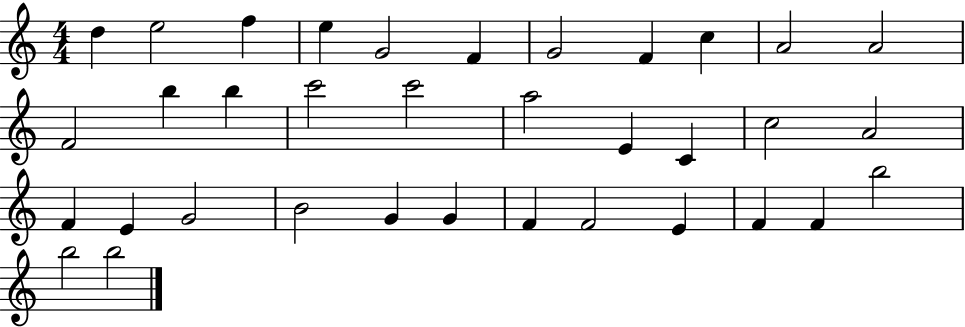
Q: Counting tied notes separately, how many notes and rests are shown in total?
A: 35